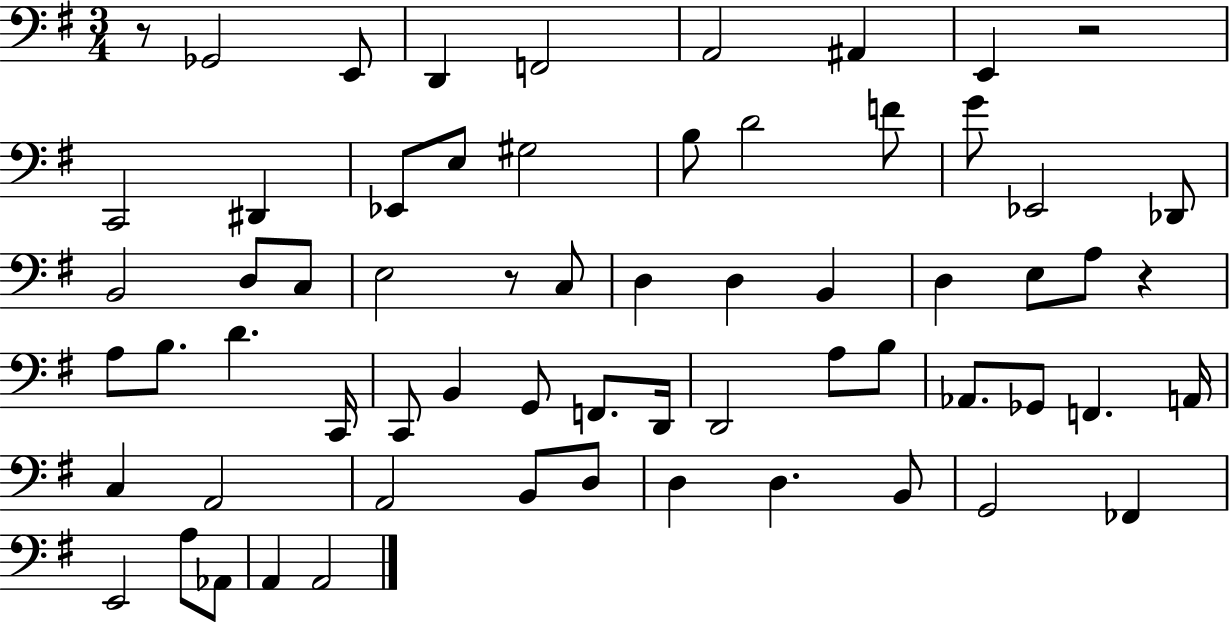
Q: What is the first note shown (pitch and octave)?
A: Gb2